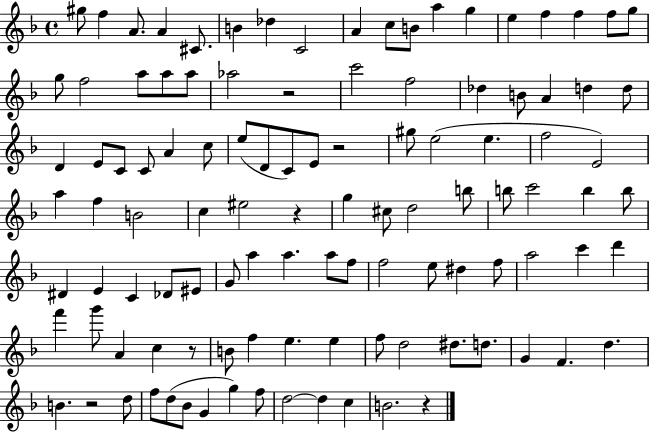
{
  \clef treble
  \time 4/4
  \defaultTimeSignature
  \key f \major
  gis''8 f''4 a'8. a'4 cis'8. | b'4 des''4 c'2 | a'4 c''8 b'8 a''4 g''4 | e''4 f''4 f''4 f''8 g''8 | \break g''8 f''2 a''8 a''8 a''8 | aes''2 r2 | c'''2 f''2 | des''4 b'8 a'4 d''4 d''8 | \break d'4 e'8 c'8 c'8 a'4 c''8 | e''8( d'8 c'8) e'8 r2 | gis''8 e''2( e''4. | f''2 e'2) | \break a''4 f''4 b'2 | c''4 eis''2 r4 | g''4 cis''8 d''2 b''8 | b''8 c'''2 b''4 b''8 | \break dis'4 e'4 c'4 des'8 eis'8 | g'8 a''4 a''4. a''8 f''8 | f''2 e''8 dis''4 f''8 | a''2 c'''4 d'''4 | \break f'''4 g'''8 a'4 c''4 r8 | b'8 f''4 e''4. e''4 | f''8 d''2 dis''8. d''8. | g'4 f'4. d''4. | \break b'4. r2 d''8 | f''8 d''8( bes'8 g'4 g''4) f''8 | d''2~ d''4 c''4 | b'2. r4 | \break \bar "|."
}